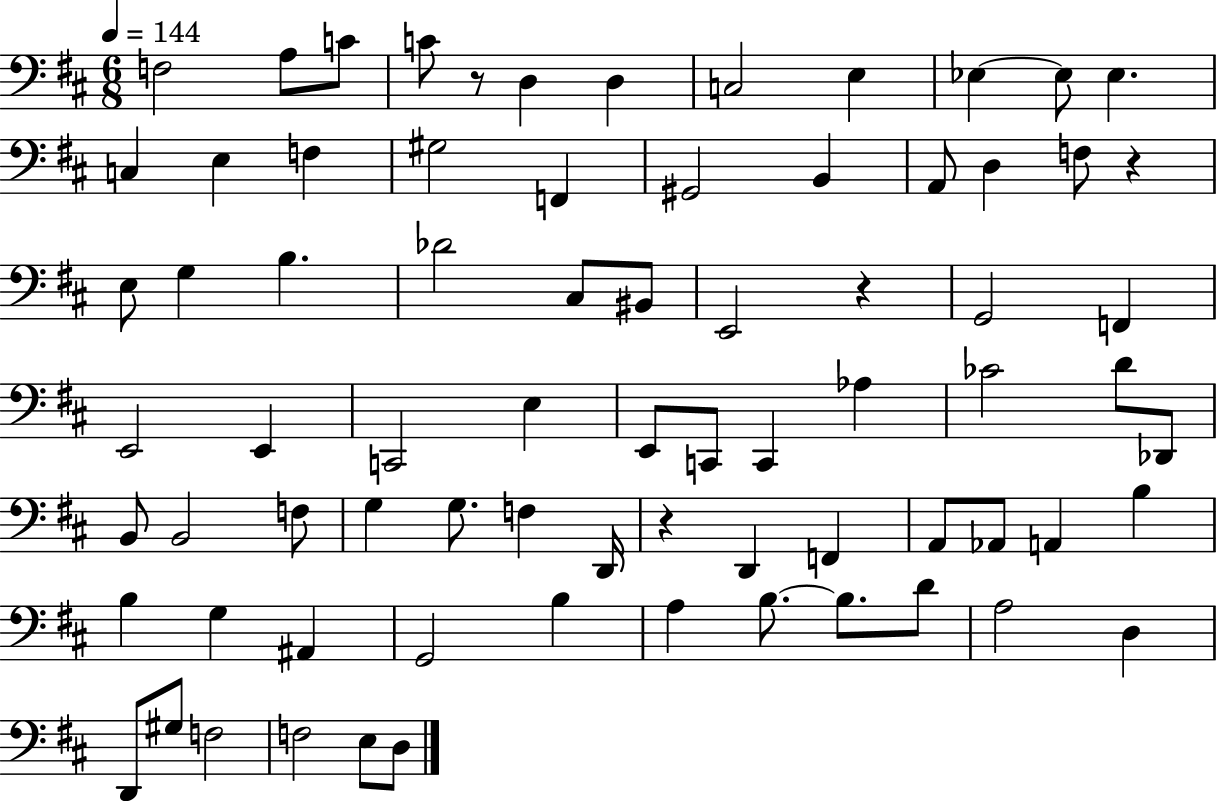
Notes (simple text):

F3/h A3/e C4/e C4/e R/e D3/q D3/q C3/h E3/q Eb3/q Eb3/e Eb3/q. C3/q E3/q F3/q G#3/h F2/q G#2/h B2/q A2/e D3/q F3/e R/q E3/e G3/q B3/q. Db4/h C#3/e B#2/e E2/h R/q G2/h F2/q E2/h E2/q C2/h E3/q E2/e C2/e C2/q Ab3/q Cb4/h D4/e Db2/e B2/e B2/h F3/e G3/q G3/e. F3/q D2/s R/q D2/q F2/q A2/e Ab2/e A2/q B3/q B3/q G3/q A#2/q G2/h B3/q A3/q B3/e. B3/e. D4/e A3/h D3/q D2/e G#3/e F3/h F3/h E3/e D3/e